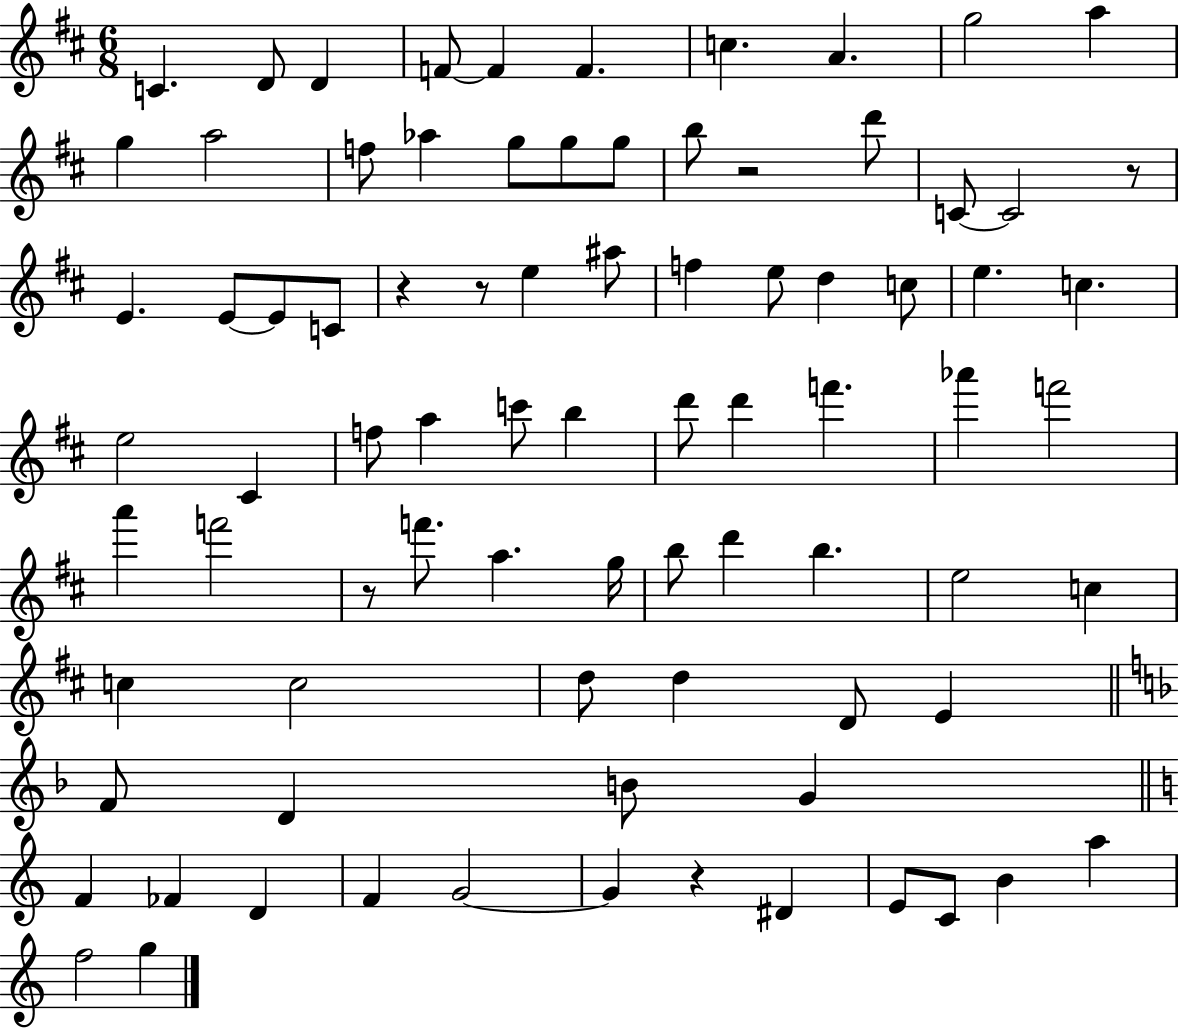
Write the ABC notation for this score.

X:1
T:
M:6/8
L:1/8
K:D
=C3 D D2 | =F- =F2 =F3 | =c3 A3 | g4 a2 |
g2 a4 | =f _a2 g g g | b z4 d' | =C- =C4 z |
E3 E- E =C | z2 z e2 ^a | =f2 e d2 =c | e3 =c3 |
e4 C2 | =f a2 =c' b2 | d' d'2 =f'3 | _a'2 =f'4 |
a'2 =f'4 | z =f'3/2 a3 g/2 | b d'2 b3 | e4 =c2 |
=c2 =c4 | d d2 D E2 ||
K:F
F D2 =B G2 ||
K:Am
F2 _F2 D2 | F2 G4- | G2 z2 ^D2 | E C B2 a2 |
f4 g2 |]